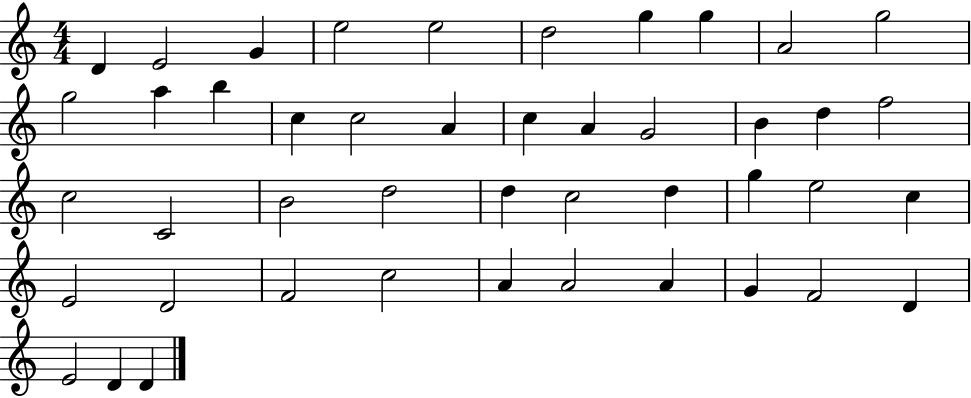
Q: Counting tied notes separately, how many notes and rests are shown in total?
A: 45